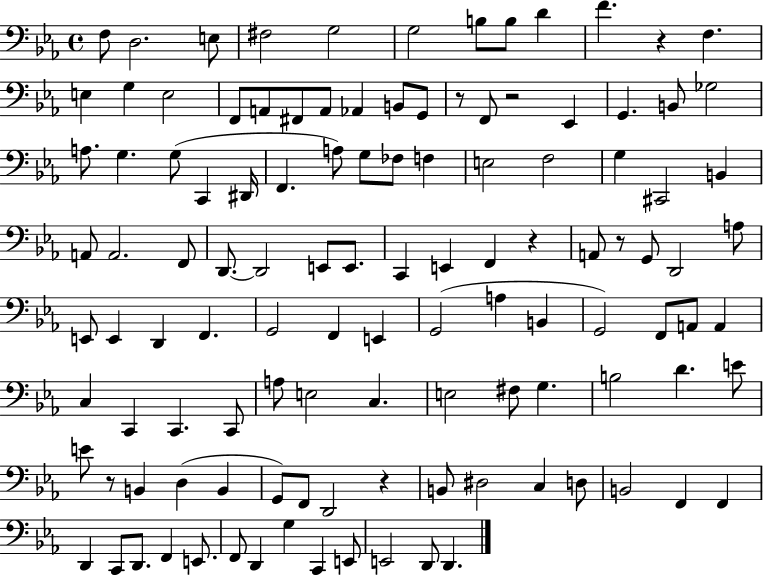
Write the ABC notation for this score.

X:1
T:
M:C
L:1/8
K:Eb clef=bass
F, D,6 =E, | ^F,4 G,4 | G,4 =B, =B, D2 | F3 z2 F,3 |
=E,2 G,2 =E,4 | F,, =A,, ^F,, =A,, _A,,2 =B,, G,, | z F,, z4 E,,2 | G,,3 =B,, _G,4 |
=A,3/2 G,3 (G, C,,2 ^D,,/2 | F,,3 =A,) G, _F, =F,2 | =E,4 F,4 | G,2 ^C,,4 =B,,2 |
=A,, =A,,6 F,, | D,,3/2- D,,4 =E,, =E,,3/2 | C,,2 =E,,2 F,,2 z2 | =A,, z G,, D,,4 =A, |
=E,, =E,,2 D,,2 F,,3 | G,,4 F,,2 =E,,2 | (G,,4 =A,2 =B,,2 | G,,4) F,, =A,, =A,,2 |
C,2 C,,2 C,,3 C,, | =A, =E,4 C,3 | =E,4 ^F, G,3 | =B,4 D3 =E |
=E z =B,,2 (D,2 =B,,2 | G,,) F,, D,,4 z2 | =B,, ^D,4 C,2 =D, | =B,,4 F,,2 F,,2 |
D,,2 C,, D,,3/2 F,,2 =E,,3/2 | F,, D,,2 G,2 C,,2 =E,, | =E,,4 D,, D,,3 |]